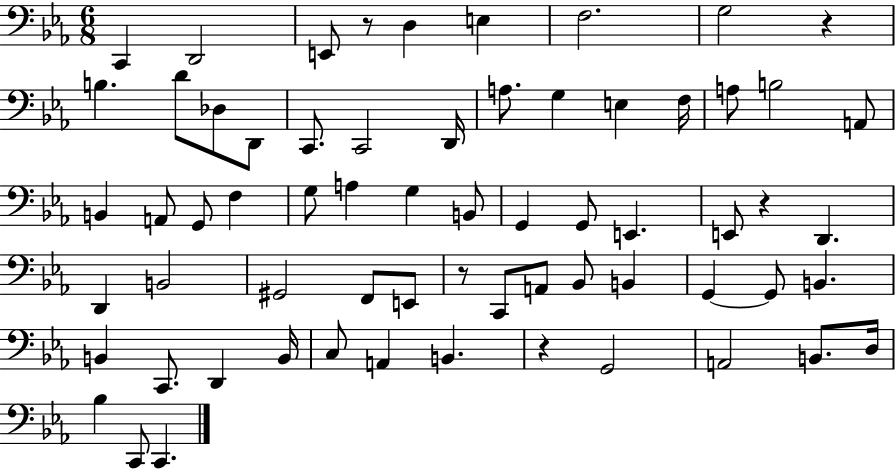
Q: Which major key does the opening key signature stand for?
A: Eb major